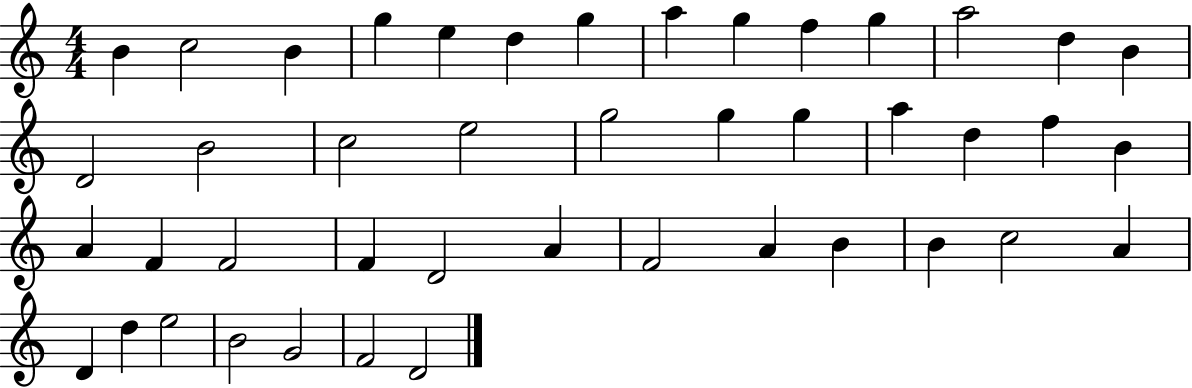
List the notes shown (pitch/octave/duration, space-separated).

B4/q C5/h B4/q G5/q E5/q D5/q G5/q A5/q G5/q F5/q G5/q A5/h D5/q B4/q D4/h B4/h C5/h E5/h G5/h G5/q G5/q A5/q D5/q F5/q B4/q A4/q F4/q F4/h F4/q D4/h A4/q F4/h A4/q B4/q B4/q C5/h A4/q D4/q D5/q E5/h B4/h G4/h F4/h D4/h